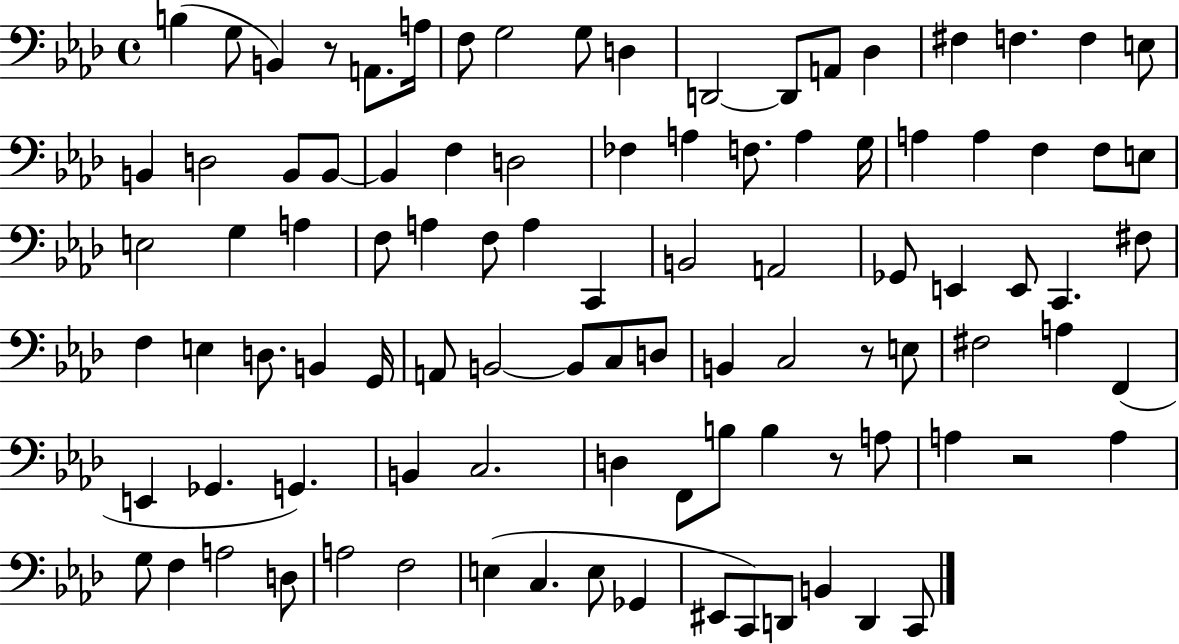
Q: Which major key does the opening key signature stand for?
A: Ab major